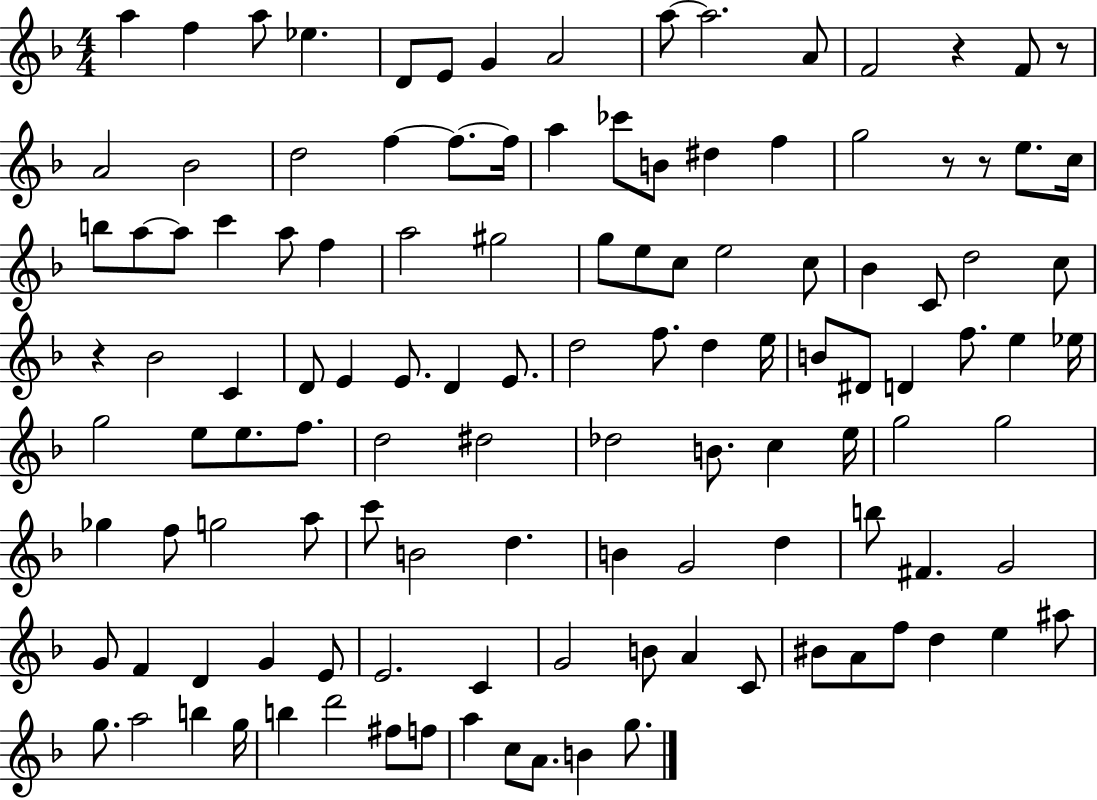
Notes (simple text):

A5/q F5/q A5/e Eb5/q. D4/e E4/e G4/q A4/h A5/e A5/h. A4/e F4/h R/q F4/e R/e A4/h Bb4/h D5/h F5/q F5/e. F5/s A5/q Cb6/e B4/e D#5/q F5/q G5/h R/e R/e E5/e. C5/s B5/e A5/e A5/e C6/q A5/e F5/q A5/h G#5/h G5/e E5/e C5/e E5/h C5/e Bb4/q C4/e D5/h C5/e R/q Bb4/h C4/q D4/e E4/q E4/e. D4/q E4/e. D5/h F5/e. D5/q E5/s B4/e D#4/e D4/q F5/e. E5/q Eb5/s G5/h E5/e E5/e. F5/e. D5/h D#5/h Db5/h B4/e. C5/q E5/s G5/h G5/h Gb5/q F5/e G5/h A5/e C6/e B4/h D5/q. B4/q G4/h D5/q B5/e F#4/q. G4/h G4/e F4/q D4/q G4/q E4/e E4/h. C4/q G4/h B4/e A4/q C4/e B#4/e A4/e F5/e D5/q E5/q A#5/e G5/e. A5/h B5/q G5/s B5/q D6/h F#5/e F5/e A5/q C5/e A4/e. B4/q G5/e.